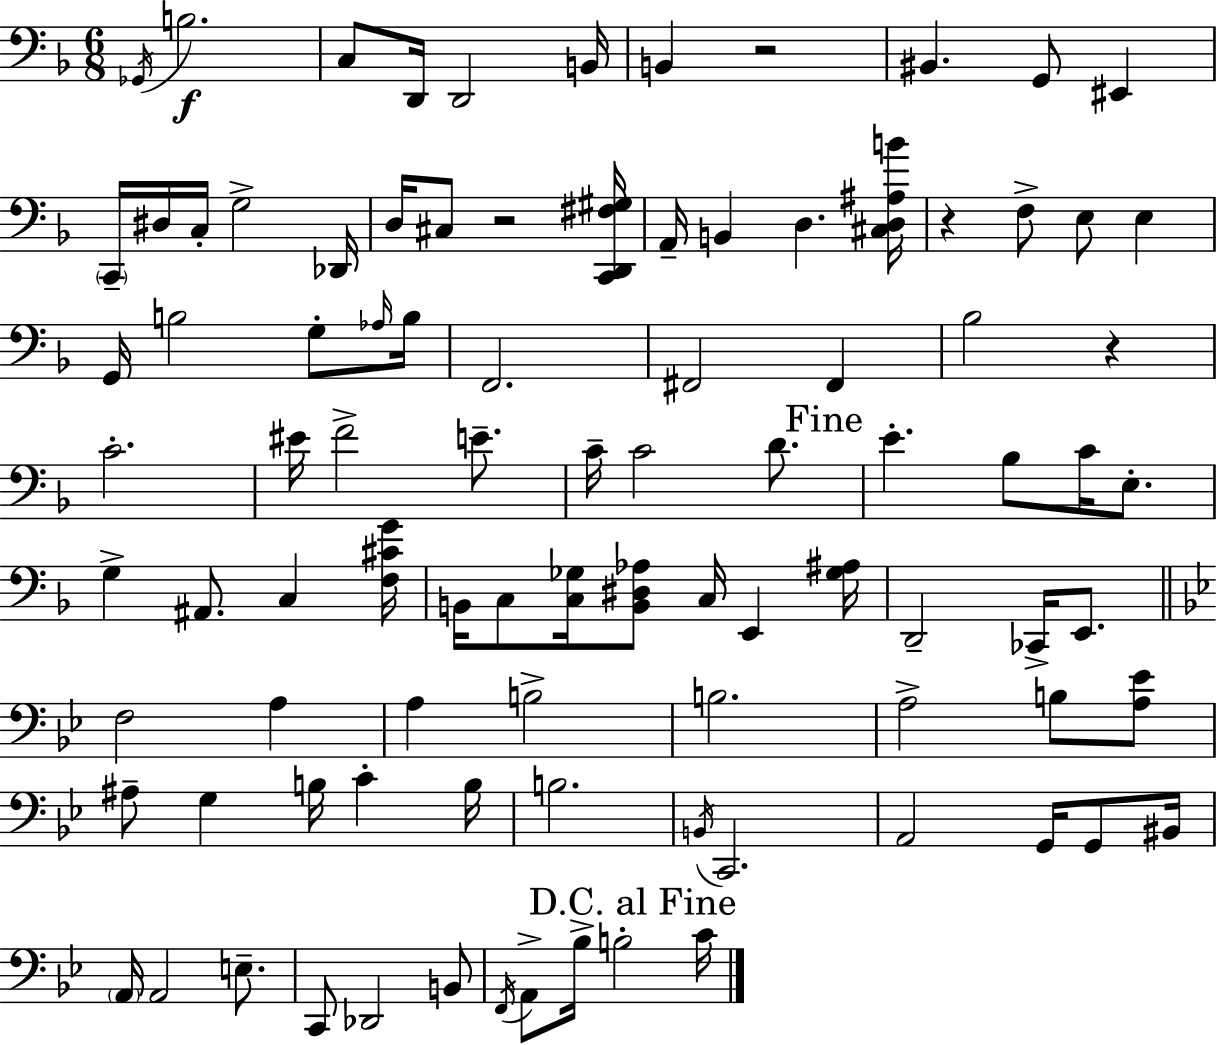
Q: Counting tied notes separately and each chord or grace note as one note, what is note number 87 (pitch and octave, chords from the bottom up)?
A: A2